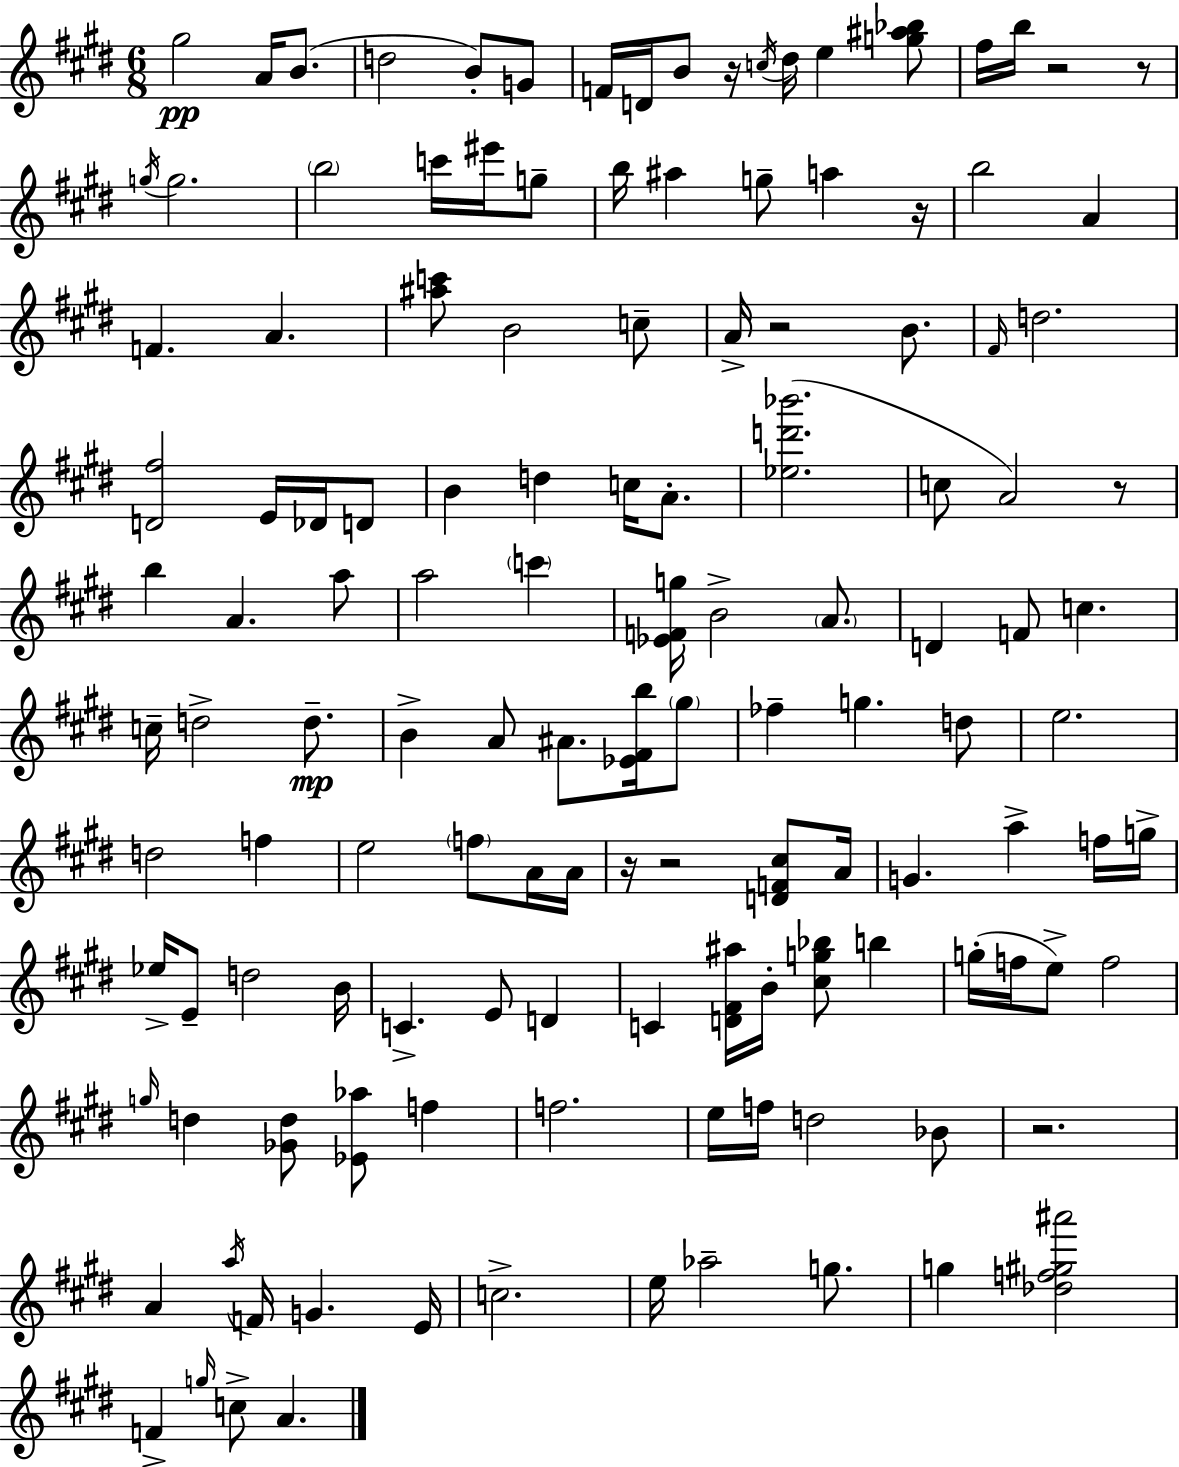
G#5/h A4/s B4/e. D5/h B4/e G4/e F4/s D4/s B4/e R/s {C5/s} D#5/s E5/q [G5,A#5,Bb5]/e F#5/s B5/s R/h R/e {G5/s} G5/h. B5/h C6/s E#6/s G5/e B5/s A#5/q G5/e A5/q R/s B5/h A4/q F4/q. A4/q. [A#5,C6]/e B4/h C5/e A4/s R/h B4/e. {F#4/s} D5/h. [D4,F#5]/h E4/s Db4/s D4/e B4/q D5/q C5/s A4/e. [Eb5,D6,Bb6]/h. C5/e A4/h R/e B5/q A4/q. A5/e A5/h C6/q [Eb4,F4,G5]/s B4/h A4/e. D4/q F4/e C5/q. C5/s D5/h D5/e. B4/q A4/e A#4/e. [Eb4,F#4,B5]/s G#5/e Fb5/q G5/q. D5/e E5/h. D5/h F5/q E5/h F5/e A4/s A4/s R/s R/h [D4,F4,C#5]/e A4/s G4/q. A5/q F5/s G5/s Eb5/s E4/e D5/h B4/s C4/q. E4/e D4/q C4/q [D4,F#4,A#5]/s B4/s [C#5,G5,Bb5]/e B5/q G5/s F5/s E5/e F5/h {G5/s} D5/q [Gb4,D5]/e [Eb4,Ab5]/e F5/q F5/h. E5/s F5/s D5/h Bb4/e R/h. A4/q {A5/s} F4/s G4/q. E4/s C5/h. E5/s Ab5/h G5/e. G5/q [Db5,F5,G#5,A#6]/h F4/q {G5/s} C5/e A4/q.